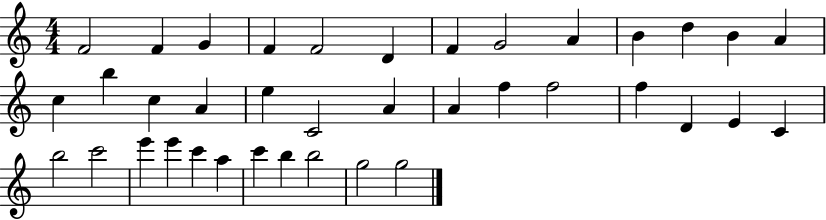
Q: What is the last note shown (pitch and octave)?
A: G5